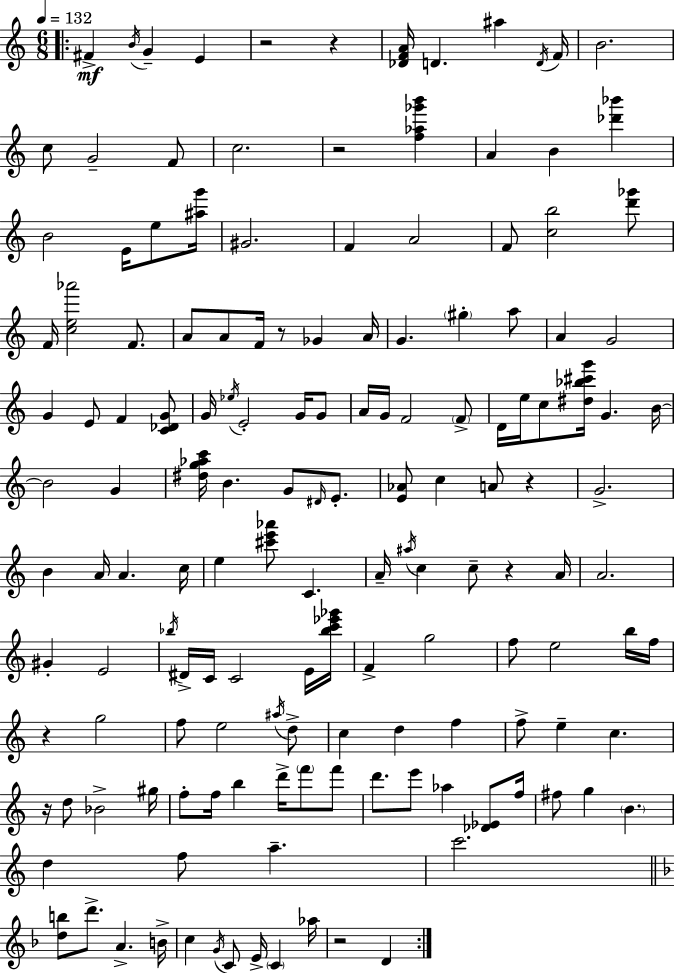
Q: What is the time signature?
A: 6/8